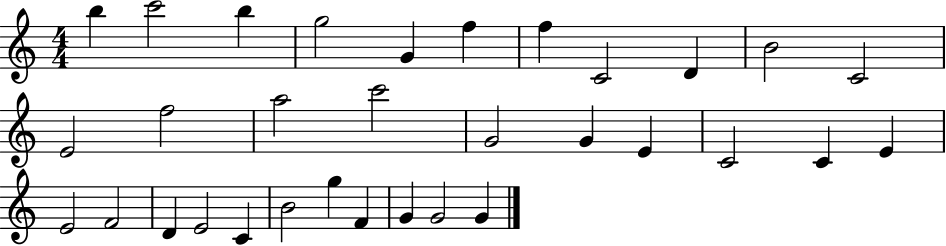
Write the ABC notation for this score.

X:1
T:
M:4/4
L:1/8
K:C
b2 c'4 b2 | g4 G2 f2 | f2 C4 D2 | B4 C4 |
E4 f4 | a4 c'4 | G4 G2 E2 | C4 C2 E2 |
E4 F4 | D2 E4 C2 | B4 g2 F2 | G2 G4 G2 |]